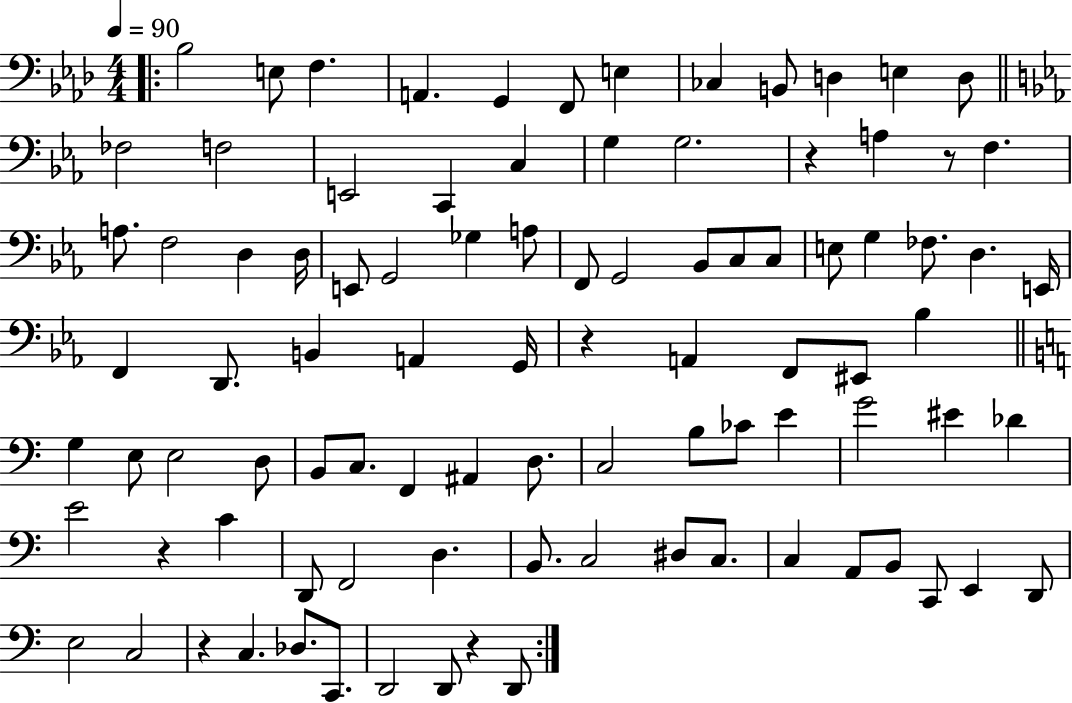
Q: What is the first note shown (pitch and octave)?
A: Bb3